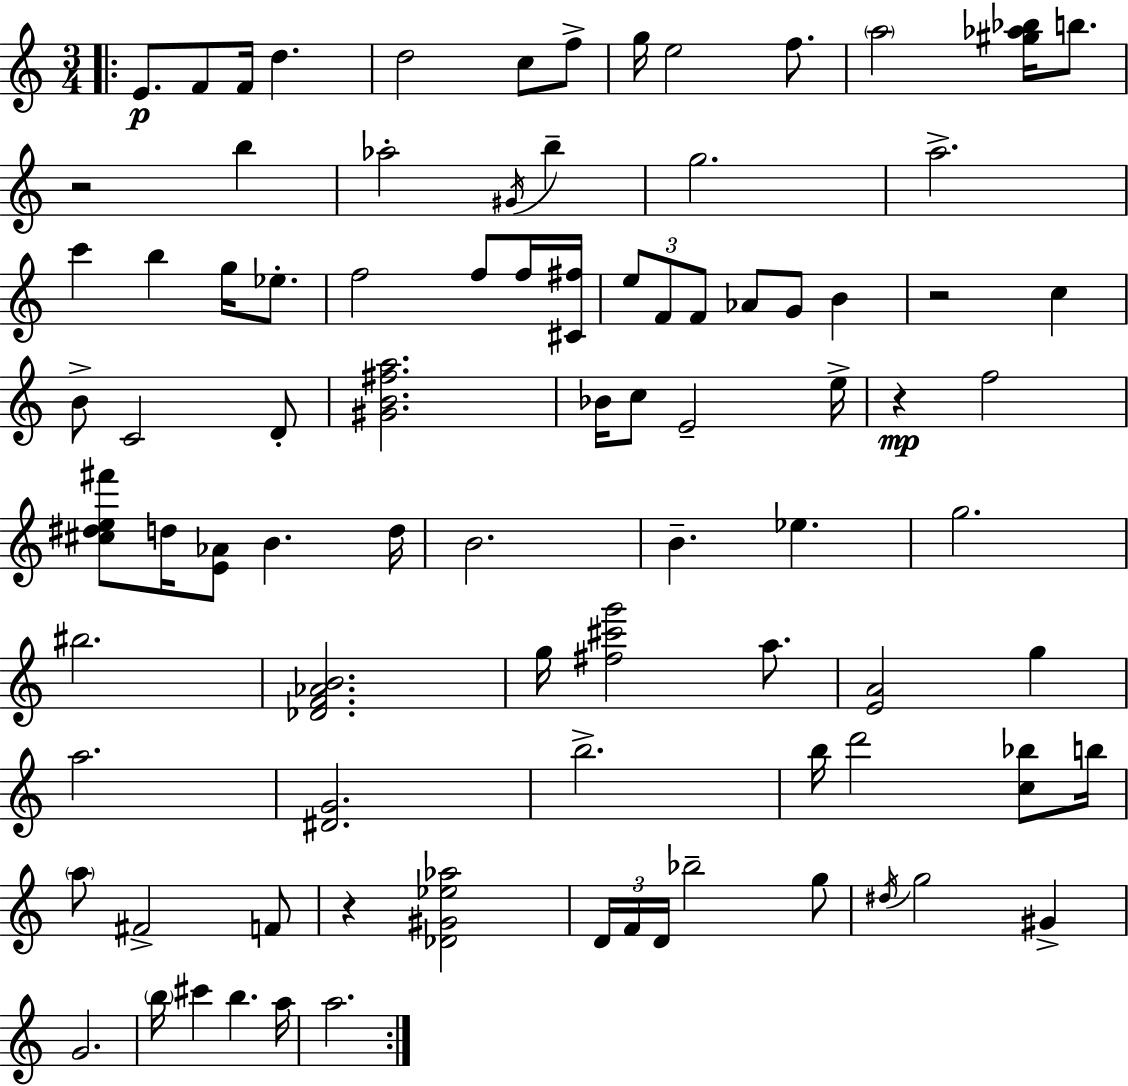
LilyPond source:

{
  \clef treble
  \numericTimeSignature
  \time 3/4
  \key a \minor
  \repeat volta 2 { \bar ".|:" e'8.\p f'8 f'16 d''4. | d''2 c''8 f''8-> | g''16 e''2 f''8. | \parenthesize a''2 <gis'' aes'' bes''>16 b''8. | \break r2 b''4 | aes''2-. \acciaccatura { gis'16 } b''4-- | g''2. | a''2.-> | \break c'''4 b''4 g''16 ees''8.-. | f''2 f''8 f''16 <cis' fis''>16 | \tuplet 3/2 { e''8 f'8 f'8 } aes'8 g'8 b'4 | r2 c''4 | \break b'8-> c'2 d'8-. | <gis' b' fis'' a''>2. | bes'16 c''8 e'2-- e''16-> | r4\mp f''2 | \break <cis'' dis'' e'' fis'''>8 d''16 <e' aes'>8 b'4. d''16 | b'2. | b'4.-- ees''4. | g''2. | \break bis''2. | <des' f' aes' b'>2. | g''16 <fis'' cis''' g'''>2 a''8. | <e' a'>2 g''4 | \break a''2. | <dis' g'>2. | b''2.-> | b''16 d'''2 <c'' bes''>8 b''16 | \break \parenthesize a''8 fis'2-> f'8 | r4 <des' gis' ees'' aes''>2 | \tuplet 3/2 { d'16 f'16 d'16 } bes''2-- g''8 | \acciaccatura { dis''16 } g''2 gis'4-> | \break g'2. | \parenthesize b''16 cis'''4 b''4. a''16 | a''2. | }
}